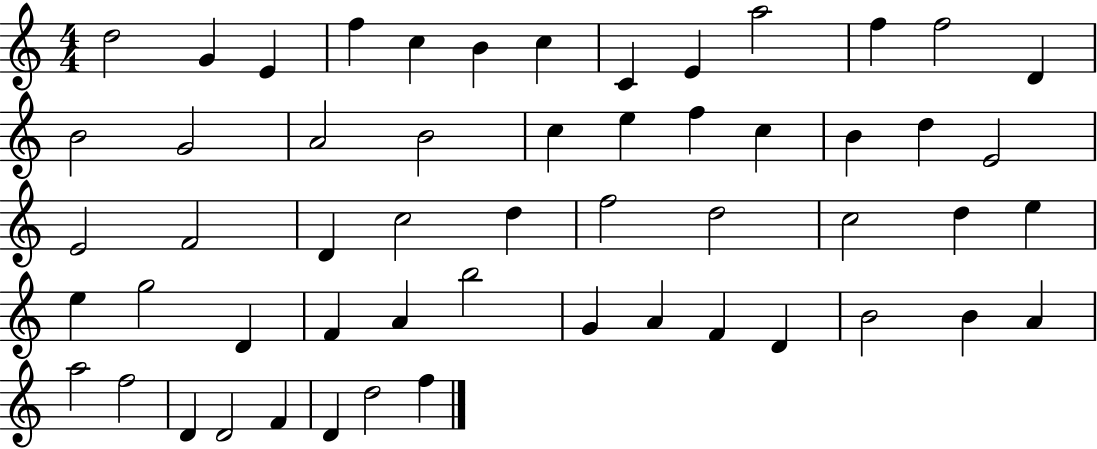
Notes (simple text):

D5/h G4/q E4/q F5/q C5/q B4/q C5/q C4/q E4/q A5/h F5/q F5/h D4/q B4/h G4/h A4/h B4/h C5/q E5/q F5/q C5/q B4/q D5/q E4/h E4/h F4/h D4/q C5/h D5/q F5/h D5/h C5/h D5/q E5/q E5/q G5/h D4/q F4/q A4/q B5/h G4/q A4/q F4/q D4/q B4/h B4/q A4/q A5/h F5/h D4/q D4/h F4/q D4/q D5/h F5/q